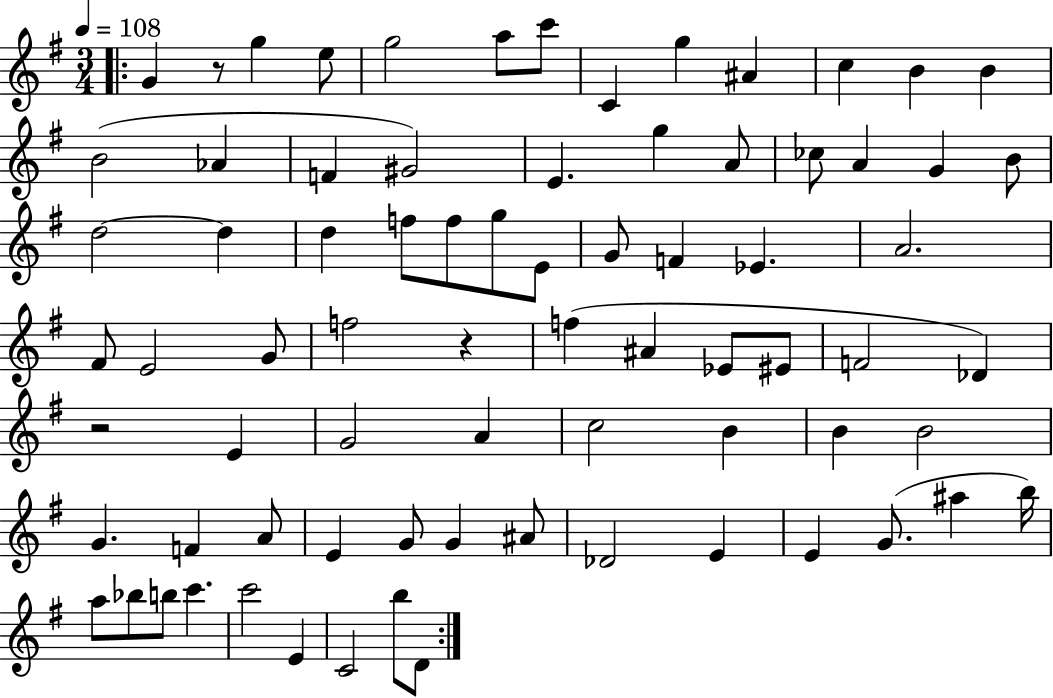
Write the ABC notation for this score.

X:1
T:
M:3/4
L:1/8
Q:1/4=108
K:G
|: G2 z g2 e | g4 a c' | C2 g2 ^A2 | c2 B2 B2 |
(B4 _A2 | =F2 ^G4) | E3 g2 A | _c A2 G2 B |
d4- d2 | d2 =f =f g E | G =F2 _E3 | A6 |
F E4 G | =f4 z2 | (=f2 ^A2 _E ^E | =F4 _D2) |
z4 E2 | G4 A2 | c4 B2 | B2 B4 |
G3 =F2 A | E2 G G2 ^A | _D4 E2 | E2 (G3/2 ^a2 b/2) |
a _b =b c'3 | c'4 E2 | C4 b D :|